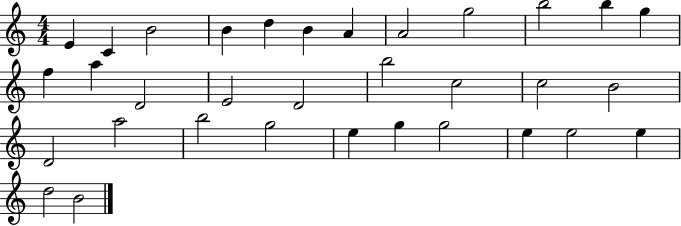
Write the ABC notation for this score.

X:1
T:
M:4/4
L:1/8
K:C
E2 C2 B4 | B2 d2 B2 A2 | A4 g4 | b4 b2 g2 |
f2 a2 D4 | E4 D4 | b4 c4 | c4 B4 |
D4 a4 | b4 g4 | e2 g2 g4 | e2 e4 e2 |
d4 B4 |]